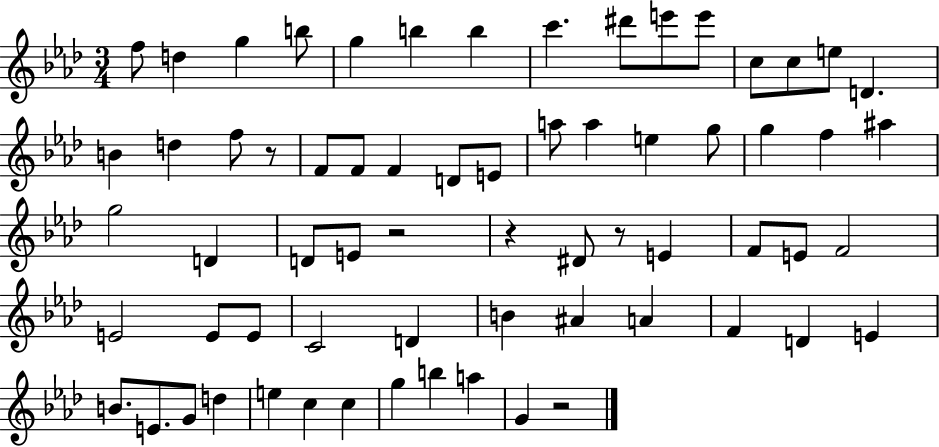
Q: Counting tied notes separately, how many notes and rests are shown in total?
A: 66